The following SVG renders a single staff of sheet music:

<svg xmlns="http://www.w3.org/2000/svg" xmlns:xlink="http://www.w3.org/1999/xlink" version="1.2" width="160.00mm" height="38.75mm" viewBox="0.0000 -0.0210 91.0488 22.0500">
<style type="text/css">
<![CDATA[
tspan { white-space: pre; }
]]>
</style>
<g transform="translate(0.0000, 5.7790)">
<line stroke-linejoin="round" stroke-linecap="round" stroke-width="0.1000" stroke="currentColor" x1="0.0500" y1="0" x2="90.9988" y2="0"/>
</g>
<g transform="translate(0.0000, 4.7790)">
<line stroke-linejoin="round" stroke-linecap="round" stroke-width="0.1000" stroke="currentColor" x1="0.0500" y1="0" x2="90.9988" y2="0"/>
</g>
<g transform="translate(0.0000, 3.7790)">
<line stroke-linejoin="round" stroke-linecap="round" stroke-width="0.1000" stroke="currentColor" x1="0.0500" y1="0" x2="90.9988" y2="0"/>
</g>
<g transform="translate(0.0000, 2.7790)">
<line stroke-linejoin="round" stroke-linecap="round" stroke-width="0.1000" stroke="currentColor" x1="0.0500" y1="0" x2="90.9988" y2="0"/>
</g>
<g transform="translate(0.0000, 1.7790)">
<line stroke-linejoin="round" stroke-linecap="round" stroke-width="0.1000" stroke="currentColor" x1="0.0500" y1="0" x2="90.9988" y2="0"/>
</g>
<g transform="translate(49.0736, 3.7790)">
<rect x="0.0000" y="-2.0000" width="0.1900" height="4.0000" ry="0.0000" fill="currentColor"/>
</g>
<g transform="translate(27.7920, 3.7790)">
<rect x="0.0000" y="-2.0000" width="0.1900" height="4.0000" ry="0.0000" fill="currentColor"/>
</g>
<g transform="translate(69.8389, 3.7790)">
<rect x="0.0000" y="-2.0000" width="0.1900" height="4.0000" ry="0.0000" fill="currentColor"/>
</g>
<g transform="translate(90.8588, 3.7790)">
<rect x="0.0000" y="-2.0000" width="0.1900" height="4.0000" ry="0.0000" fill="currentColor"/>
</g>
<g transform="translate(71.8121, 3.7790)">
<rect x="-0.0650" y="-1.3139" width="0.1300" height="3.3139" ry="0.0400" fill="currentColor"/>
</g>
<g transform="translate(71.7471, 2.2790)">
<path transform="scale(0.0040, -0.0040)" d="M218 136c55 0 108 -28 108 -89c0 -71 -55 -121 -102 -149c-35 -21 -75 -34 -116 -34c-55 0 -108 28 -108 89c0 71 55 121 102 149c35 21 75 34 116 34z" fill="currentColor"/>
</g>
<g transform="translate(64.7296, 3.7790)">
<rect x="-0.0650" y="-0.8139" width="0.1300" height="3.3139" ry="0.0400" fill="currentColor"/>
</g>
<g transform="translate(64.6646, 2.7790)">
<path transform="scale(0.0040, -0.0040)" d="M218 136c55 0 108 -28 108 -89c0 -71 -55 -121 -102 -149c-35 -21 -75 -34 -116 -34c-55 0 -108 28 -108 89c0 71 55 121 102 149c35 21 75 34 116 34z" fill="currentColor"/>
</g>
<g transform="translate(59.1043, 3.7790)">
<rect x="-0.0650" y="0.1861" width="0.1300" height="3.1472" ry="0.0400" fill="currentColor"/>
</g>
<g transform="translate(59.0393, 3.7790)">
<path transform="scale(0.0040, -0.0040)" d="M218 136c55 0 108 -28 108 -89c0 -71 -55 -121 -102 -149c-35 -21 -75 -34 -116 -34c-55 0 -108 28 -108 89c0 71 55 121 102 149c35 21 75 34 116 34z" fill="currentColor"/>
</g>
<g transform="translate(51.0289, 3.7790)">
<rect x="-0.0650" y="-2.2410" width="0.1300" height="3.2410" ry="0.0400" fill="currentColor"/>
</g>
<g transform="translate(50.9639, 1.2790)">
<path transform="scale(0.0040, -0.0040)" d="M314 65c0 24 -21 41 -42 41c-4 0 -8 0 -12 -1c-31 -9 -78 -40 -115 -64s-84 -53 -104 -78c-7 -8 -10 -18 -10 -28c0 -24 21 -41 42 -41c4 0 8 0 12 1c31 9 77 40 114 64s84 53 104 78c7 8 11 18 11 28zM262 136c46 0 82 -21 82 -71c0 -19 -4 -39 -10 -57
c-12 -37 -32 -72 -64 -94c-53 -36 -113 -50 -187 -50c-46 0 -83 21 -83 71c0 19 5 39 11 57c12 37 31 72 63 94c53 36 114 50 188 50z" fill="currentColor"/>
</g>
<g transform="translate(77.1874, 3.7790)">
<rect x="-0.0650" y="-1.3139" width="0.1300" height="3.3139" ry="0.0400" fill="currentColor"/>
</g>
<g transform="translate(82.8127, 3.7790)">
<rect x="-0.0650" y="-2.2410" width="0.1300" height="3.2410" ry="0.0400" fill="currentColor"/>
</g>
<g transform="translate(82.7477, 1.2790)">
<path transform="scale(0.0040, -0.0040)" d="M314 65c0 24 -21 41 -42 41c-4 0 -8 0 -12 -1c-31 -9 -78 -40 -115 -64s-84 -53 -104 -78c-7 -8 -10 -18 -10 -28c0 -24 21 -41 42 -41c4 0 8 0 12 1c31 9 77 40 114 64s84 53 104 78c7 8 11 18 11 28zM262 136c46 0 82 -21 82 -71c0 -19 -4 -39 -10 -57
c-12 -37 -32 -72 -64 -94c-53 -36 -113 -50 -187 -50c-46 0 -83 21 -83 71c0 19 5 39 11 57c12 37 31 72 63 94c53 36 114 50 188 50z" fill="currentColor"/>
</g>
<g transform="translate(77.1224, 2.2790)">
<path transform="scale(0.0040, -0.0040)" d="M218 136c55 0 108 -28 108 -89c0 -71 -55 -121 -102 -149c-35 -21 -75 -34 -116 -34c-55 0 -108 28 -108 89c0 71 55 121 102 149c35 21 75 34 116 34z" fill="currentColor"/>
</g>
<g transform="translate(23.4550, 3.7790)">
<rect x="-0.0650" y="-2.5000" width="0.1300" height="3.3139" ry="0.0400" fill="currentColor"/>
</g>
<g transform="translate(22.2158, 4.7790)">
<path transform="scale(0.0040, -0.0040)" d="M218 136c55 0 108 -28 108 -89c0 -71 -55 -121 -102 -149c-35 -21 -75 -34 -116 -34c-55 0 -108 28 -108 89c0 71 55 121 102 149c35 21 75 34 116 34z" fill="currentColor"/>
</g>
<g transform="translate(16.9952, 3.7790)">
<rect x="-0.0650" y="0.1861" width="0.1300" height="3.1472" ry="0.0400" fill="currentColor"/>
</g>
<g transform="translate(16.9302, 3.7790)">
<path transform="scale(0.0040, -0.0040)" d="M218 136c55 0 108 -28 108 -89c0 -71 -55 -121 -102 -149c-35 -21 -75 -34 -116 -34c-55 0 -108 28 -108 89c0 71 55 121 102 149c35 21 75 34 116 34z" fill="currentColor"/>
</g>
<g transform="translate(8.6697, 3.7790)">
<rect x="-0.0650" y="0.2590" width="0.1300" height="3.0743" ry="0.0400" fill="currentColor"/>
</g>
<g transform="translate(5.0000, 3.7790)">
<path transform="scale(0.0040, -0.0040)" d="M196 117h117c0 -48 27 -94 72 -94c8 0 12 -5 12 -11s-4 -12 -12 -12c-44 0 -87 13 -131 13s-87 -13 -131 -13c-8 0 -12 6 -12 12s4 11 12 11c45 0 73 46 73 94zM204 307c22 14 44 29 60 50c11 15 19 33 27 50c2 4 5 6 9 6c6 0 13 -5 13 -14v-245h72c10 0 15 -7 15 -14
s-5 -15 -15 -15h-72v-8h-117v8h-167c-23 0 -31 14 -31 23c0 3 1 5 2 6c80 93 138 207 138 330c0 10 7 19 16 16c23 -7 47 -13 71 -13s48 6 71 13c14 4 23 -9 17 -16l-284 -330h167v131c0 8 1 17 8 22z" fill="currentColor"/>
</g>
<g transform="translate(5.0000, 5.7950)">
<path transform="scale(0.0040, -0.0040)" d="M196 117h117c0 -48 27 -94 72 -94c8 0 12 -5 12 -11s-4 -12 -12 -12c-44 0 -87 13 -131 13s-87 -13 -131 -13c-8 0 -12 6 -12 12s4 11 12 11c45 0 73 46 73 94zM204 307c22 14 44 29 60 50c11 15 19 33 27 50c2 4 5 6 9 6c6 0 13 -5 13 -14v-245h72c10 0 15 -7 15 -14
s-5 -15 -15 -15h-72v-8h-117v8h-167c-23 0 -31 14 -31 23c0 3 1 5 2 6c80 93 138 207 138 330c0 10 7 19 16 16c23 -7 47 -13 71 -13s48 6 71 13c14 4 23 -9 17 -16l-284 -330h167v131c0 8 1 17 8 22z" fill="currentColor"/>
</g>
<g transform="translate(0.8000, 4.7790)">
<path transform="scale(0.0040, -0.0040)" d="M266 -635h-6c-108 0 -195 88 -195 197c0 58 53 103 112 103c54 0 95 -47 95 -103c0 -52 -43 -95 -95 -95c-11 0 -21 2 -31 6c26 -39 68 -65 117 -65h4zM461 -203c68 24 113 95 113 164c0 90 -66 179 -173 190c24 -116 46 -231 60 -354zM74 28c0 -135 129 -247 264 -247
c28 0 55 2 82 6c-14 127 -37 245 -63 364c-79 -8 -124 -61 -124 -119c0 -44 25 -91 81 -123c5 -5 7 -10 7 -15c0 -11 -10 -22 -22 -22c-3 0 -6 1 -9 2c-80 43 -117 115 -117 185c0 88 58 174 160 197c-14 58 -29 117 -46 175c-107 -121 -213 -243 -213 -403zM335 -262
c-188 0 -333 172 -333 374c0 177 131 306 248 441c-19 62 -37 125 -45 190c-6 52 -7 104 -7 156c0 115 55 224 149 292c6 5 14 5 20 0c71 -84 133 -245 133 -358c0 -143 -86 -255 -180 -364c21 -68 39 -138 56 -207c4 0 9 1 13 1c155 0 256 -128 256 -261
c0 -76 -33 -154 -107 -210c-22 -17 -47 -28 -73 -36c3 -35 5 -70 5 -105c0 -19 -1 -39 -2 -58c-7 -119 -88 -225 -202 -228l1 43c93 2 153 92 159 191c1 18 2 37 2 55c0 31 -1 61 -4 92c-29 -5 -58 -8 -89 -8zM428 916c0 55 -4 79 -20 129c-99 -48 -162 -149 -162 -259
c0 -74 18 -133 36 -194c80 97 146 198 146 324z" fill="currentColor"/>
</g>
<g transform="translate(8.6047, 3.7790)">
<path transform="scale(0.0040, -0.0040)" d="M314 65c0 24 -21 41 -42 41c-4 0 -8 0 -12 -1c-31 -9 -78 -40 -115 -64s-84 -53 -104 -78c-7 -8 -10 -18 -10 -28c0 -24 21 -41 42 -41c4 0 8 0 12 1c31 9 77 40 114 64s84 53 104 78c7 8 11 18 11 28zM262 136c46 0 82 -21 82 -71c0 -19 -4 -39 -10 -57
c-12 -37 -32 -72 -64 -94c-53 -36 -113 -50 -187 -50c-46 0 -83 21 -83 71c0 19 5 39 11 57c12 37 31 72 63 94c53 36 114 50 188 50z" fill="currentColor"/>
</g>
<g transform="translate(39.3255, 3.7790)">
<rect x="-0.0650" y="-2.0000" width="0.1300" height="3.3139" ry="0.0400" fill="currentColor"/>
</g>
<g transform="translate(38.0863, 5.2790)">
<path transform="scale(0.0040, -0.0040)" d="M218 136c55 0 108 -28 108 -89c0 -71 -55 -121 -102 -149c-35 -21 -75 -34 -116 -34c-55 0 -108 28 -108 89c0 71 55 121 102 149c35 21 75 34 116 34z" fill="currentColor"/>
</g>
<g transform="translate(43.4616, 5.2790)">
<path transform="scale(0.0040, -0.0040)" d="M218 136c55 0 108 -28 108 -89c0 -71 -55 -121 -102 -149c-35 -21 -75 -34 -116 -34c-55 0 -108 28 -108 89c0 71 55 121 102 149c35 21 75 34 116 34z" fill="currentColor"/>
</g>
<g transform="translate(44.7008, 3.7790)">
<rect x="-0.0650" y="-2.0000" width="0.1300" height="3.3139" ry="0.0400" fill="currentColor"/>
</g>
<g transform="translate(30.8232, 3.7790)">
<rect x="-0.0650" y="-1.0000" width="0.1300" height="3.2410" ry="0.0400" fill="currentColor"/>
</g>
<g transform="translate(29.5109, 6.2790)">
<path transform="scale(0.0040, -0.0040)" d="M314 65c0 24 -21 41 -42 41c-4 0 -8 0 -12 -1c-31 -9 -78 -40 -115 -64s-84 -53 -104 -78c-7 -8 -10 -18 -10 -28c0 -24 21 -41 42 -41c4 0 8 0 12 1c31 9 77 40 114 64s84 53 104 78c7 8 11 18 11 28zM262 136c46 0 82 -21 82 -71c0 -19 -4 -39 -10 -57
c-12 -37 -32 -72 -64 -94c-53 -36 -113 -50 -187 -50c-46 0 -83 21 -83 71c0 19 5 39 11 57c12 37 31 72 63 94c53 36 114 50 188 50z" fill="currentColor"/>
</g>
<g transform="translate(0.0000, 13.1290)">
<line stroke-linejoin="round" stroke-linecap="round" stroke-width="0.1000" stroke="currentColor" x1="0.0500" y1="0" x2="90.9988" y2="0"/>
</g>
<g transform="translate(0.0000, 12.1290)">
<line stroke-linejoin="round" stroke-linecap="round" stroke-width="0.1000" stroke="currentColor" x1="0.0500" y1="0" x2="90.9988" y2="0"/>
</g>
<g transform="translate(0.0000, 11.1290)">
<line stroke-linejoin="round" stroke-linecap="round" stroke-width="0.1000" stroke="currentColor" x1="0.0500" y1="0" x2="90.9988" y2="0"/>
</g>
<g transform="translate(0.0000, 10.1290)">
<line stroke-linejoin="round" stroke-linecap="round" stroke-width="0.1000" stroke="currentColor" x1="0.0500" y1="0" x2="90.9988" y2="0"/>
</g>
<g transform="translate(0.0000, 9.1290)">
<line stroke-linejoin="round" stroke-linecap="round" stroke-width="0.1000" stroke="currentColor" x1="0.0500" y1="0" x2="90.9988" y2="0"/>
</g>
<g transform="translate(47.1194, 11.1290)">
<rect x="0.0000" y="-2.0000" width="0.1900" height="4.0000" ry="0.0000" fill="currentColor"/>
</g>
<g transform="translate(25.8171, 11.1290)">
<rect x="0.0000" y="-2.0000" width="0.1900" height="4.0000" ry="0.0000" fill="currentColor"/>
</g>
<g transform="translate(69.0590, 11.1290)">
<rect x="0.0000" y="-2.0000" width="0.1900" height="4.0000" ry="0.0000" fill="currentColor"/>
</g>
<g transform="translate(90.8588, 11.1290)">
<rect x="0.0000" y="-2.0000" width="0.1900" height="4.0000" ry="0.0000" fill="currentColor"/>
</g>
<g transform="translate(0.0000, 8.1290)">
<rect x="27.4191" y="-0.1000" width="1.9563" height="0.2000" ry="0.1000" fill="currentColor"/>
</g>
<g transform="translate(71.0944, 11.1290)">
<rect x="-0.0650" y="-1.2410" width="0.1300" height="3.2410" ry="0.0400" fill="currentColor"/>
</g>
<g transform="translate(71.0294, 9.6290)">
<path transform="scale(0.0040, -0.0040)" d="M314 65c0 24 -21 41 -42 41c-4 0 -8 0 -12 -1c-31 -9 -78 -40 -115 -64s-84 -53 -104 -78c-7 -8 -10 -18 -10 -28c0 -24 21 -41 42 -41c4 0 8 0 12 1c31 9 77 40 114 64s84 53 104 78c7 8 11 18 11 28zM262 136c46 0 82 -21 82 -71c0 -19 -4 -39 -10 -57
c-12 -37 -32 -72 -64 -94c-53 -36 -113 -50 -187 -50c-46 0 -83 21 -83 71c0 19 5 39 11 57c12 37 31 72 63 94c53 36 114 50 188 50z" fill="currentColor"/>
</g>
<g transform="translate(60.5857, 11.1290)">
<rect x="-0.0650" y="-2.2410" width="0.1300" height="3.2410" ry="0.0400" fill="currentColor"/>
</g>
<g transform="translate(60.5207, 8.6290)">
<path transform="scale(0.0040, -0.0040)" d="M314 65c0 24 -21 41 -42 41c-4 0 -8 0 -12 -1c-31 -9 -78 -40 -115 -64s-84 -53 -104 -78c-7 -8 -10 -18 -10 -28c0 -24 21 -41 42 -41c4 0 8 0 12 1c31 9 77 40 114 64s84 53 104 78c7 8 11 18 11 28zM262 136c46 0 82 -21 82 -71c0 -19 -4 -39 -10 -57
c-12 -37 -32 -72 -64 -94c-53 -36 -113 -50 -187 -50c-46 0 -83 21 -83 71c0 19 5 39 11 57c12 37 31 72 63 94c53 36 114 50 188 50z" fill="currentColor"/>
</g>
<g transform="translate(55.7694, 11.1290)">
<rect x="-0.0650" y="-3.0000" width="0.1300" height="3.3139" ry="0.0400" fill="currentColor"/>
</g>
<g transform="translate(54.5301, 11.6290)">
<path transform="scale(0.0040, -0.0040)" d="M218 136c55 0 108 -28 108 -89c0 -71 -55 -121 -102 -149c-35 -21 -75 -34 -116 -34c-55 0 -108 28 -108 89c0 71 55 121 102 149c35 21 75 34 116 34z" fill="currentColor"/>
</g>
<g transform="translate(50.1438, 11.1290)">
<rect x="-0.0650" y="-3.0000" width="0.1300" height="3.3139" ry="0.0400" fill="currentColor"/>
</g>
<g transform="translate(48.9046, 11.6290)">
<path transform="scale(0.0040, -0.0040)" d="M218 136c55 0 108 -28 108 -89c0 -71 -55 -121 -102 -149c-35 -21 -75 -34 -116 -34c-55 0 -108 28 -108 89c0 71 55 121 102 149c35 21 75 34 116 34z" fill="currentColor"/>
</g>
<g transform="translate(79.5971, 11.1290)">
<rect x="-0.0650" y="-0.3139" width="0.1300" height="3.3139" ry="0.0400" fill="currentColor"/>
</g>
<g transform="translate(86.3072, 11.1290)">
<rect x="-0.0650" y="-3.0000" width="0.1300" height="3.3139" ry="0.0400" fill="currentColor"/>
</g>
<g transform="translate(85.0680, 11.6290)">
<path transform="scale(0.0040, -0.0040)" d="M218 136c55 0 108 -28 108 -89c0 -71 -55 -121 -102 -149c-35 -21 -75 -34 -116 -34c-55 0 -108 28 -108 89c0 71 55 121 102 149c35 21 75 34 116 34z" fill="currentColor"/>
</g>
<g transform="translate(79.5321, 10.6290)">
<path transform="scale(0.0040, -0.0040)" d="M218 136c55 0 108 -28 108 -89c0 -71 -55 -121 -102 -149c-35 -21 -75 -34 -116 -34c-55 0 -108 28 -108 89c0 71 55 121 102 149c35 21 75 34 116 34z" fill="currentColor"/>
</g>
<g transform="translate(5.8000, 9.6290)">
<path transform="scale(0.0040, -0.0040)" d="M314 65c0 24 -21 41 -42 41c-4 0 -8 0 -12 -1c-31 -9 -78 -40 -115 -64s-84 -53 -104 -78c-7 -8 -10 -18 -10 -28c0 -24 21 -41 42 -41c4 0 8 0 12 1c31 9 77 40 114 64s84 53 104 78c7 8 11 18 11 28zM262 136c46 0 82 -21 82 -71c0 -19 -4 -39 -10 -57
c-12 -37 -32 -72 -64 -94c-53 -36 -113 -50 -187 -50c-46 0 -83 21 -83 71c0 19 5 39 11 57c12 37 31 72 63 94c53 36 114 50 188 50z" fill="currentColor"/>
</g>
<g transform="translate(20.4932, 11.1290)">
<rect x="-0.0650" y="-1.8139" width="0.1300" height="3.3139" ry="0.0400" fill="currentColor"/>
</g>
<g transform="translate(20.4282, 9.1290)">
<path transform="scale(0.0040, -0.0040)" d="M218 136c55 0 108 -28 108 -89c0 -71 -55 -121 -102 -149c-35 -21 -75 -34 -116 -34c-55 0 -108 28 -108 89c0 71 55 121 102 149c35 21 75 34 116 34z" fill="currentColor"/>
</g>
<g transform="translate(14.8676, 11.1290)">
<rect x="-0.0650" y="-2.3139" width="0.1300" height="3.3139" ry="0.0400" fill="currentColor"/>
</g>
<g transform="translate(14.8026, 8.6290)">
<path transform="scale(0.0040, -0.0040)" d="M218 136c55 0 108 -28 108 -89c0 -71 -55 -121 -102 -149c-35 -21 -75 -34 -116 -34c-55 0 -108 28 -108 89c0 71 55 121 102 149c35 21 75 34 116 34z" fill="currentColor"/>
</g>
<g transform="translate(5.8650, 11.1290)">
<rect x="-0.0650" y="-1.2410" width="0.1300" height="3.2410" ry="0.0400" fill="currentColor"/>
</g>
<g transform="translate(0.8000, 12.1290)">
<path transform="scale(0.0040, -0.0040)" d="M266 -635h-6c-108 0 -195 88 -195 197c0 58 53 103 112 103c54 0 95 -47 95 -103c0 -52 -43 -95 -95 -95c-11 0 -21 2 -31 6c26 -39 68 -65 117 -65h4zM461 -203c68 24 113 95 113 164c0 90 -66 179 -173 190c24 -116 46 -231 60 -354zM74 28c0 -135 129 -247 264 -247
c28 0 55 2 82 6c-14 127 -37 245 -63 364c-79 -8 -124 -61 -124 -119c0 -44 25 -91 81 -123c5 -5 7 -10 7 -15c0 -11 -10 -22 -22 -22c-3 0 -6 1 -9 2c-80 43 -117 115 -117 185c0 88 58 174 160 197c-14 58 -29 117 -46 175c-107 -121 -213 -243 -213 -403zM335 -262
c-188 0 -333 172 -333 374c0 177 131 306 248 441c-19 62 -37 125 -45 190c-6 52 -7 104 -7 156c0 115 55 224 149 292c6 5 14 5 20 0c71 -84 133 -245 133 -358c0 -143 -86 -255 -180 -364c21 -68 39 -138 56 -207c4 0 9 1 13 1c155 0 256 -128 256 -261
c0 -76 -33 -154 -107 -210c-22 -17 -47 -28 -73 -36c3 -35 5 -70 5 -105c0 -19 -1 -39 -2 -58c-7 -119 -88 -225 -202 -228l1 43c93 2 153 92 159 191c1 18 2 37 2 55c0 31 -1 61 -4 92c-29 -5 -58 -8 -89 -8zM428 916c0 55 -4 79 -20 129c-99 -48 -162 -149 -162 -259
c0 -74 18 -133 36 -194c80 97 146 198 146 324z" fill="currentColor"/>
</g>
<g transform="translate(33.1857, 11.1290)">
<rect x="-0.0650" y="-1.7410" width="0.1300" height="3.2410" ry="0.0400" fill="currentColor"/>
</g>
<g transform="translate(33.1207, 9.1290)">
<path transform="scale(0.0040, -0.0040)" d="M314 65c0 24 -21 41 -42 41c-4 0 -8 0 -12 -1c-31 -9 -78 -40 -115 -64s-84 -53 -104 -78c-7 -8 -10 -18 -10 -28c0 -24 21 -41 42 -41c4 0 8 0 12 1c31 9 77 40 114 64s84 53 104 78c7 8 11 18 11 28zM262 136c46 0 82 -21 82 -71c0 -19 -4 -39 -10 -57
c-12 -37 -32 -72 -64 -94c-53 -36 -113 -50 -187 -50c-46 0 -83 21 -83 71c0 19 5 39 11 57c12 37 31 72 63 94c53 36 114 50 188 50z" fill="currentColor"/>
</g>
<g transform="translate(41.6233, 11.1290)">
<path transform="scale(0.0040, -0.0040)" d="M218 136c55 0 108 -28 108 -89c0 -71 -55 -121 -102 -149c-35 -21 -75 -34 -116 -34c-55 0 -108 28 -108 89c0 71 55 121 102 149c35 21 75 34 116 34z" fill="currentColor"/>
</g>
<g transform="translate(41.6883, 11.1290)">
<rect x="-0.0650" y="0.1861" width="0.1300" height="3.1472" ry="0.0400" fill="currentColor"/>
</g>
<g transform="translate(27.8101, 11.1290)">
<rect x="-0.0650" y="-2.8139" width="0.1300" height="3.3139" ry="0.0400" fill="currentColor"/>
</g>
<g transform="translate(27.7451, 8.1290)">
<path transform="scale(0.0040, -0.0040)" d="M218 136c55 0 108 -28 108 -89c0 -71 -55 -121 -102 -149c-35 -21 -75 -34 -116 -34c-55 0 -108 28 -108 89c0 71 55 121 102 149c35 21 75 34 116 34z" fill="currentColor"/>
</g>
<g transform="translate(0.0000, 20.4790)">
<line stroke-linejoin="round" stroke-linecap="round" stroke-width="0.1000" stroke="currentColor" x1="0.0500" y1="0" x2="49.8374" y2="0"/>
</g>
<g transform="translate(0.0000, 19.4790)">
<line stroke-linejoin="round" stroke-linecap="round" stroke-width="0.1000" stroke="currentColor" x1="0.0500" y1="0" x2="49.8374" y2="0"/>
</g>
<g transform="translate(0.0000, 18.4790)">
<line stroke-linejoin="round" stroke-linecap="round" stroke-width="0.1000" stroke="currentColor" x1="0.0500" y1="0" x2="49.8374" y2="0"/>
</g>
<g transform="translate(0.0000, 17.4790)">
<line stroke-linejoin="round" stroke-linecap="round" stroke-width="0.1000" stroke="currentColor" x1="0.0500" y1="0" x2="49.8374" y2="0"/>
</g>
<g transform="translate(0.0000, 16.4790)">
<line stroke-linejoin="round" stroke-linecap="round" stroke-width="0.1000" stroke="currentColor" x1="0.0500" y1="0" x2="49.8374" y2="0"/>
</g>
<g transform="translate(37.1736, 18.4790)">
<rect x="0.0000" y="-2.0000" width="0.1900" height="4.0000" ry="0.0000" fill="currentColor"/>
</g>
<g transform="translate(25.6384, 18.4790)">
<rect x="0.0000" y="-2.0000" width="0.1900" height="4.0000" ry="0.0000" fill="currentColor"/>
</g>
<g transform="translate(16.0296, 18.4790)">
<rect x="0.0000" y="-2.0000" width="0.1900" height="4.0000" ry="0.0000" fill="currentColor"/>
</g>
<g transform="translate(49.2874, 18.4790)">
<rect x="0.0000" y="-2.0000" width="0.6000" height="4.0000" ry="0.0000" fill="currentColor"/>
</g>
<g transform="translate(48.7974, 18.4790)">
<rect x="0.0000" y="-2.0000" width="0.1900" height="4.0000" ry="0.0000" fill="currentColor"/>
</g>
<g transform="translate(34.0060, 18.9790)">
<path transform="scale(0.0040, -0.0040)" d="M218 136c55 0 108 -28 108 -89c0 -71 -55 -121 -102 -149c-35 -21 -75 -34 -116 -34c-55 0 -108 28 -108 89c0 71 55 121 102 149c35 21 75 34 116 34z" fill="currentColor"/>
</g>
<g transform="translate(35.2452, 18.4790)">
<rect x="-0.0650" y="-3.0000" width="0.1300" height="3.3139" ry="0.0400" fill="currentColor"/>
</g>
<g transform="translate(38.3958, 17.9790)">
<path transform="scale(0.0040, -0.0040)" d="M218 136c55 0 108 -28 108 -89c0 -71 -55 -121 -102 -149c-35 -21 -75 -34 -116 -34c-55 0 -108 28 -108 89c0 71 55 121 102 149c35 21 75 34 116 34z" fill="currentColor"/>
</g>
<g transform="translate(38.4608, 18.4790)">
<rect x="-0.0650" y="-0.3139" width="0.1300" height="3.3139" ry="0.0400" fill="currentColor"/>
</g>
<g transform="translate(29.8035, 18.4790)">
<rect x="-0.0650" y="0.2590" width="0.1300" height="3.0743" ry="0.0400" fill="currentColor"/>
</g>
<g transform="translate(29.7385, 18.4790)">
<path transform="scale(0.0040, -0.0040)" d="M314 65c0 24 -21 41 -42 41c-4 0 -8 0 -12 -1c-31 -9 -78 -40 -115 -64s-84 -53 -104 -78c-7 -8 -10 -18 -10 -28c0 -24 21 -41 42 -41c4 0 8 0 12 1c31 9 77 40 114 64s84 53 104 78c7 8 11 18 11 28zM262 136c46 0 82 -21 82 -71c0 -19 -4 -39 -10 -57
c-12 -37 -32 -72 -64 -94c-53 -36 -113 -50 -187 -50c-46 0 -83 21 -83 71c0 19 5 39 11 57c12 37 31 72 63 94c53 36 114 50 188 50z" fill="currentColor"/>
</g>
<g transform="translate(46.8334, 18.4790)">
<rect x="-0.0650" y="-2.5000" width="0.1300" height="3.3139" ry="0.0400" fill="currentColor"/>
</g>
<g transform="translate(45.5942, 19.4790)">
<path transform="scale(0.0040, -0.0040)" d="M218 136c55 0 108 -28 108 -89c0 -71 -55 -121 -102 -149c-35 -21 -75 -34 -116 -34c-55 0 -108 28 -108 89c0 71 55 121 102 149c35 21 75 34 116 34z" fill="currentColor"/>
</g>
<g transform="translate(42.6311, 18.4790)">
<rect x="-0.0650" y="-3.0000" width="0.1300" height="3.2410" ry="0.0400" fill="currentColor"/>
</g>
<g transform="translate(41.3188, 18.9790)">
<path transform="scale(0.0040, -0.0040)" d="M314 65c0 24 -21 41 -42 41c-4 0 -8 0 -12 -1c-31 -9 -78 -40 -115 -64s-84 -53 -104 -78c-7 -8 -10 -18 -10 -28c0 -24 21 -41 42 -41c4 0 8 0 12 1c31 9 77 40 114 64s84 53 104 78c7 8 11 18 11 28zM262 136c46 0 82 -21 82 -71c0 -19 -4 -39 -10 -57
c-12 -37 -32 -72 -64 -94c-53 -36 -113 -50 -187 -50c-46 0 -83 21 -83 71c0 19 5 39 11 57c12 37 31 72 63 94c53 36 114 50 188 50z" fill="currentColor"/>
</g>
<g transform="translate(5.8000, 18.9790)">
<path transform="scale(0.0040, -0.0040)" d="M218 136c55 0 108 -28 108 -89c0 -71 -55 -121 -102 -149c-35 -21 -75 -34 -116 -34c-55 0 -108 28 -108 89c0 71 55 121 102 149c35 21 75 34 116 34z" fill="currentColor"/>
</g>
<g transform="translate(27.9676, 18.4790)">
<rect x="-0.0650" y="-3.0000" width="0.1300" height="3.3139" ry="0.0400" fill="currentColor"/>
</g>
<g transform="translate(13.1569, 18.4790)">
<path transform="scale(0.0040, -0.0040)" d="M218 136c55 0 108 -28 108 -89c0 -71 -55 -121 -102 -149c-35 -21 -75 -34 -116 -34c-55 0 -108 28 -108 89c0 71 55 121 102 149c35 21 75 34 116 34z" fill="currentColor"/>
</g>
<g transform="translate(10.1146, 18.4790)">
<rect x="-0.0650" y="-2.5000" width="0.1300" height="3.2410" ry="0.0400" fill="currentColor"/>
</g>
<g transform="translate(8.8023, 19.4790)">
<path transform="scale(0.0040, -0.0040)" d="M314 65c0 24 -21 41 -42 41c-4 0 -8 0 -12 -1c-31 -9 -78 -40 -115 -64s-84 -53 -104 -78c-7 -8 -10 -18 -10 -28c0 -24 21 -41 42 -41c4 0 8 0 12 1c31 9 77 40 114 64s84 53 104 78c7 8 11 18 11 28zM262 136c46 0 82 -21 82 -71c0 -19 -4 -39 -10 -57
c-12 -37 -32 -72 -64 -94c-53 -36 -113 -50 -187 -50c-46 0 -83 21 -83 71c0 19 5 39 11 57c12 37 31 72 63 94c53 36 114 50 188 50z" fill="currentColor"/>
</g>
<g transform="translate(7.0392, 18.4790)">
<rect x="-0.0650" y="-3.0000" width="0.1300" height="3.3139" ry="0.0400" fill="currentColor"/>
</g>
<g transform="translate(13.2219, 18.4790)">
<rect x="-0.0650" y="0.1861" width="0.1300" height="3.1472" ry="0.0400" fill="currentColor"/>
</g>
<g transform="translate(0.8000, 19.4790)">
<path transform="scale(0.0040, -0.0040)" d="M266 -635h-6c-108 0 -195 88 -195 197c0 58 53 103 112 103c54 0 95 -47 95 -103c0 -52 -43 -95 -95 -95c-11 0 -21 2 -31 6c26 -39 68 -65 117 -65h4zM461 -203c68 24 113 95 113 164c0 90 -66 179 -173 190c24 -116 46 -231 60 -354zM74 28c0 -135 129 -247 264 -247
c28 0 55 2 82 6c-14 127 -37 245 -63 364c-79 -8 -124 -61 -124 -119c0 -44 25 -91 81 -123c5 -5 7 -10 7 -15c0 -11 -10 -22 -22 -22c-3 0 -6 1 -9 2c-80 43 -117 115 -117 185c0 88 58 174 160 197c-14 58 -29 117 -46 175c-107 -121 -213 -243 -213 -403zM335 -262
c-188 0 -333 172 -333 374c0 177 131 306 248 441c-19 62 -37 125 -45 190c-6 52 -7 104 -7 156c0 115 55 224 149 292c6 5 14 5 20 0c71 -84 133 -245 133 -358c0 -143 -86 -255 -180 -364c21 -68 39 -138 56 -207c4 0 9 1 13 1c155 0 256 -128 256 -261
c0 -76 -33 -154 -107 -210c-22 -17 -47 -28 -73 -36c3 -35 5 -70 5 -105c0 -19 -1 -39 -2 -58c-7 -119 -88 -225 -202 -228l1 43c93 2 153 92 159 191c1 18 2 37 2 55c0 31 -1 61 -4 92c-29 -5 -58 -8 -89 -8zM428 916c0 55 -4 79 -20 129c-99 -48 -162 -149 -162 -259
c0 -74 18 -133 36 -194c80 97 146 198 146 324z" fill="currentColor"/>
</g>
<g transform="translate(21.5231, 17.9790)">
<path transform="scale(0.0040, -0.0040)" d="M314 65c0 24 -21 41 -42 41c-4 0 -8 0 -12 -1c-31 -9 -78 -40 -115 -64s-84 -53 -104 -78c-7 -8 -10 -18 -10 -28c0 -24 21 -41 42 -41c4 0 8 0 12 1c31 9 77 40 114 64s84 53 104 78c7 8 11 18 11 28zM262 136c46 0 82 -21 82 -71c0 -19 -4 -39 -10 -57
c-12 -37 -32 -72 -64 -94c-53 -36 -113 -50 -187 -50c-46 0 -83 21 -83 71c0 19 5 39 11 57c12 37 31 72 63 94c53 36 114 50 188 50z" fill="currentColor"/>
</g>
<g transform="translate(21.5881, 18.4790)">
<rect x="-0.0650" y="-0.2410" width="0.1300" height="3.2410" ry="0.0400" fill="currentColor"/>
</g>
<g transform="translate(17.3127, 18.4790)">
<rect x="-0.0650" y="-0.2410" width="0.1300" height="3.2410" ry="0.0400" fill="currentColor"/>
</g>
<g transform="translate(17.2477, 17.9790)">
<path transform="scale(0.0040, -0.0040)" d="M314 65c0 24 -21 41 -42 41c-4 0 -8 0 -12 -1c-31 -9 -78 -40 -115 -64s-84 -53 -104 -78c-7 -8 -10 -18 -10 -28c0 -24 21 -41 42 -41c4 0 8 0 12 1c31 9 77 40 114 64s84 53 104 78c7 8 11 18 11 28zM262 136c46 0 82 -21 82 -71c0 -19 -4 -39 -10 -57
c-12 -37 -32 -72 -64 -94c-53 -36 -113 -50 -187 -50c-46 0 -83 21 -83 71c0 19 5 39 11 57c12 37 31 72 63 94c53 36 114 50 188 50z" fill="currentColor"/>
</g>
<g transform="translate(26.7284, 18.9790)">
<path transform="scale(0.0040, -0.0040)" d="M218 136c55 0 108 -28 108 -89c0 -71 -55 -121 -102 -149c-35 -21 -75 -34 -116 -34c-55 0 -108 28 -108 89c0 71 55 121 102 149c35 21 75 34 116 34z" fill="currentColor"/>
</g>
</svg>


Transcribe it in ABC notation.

X:1
T:
M:4/4
L:1/8
K:C
B4 B2 G2 | D4 F2 F2 | g4 B2 d2 | e2 e2 g4 |
e4 g2 f2 | a2 f4 B2 | A2 A2 g4 | e4 c2 A2 |
A2 G4 B2 | c4 c4 | A2 B4 A2 | c2 A4 G2 |]